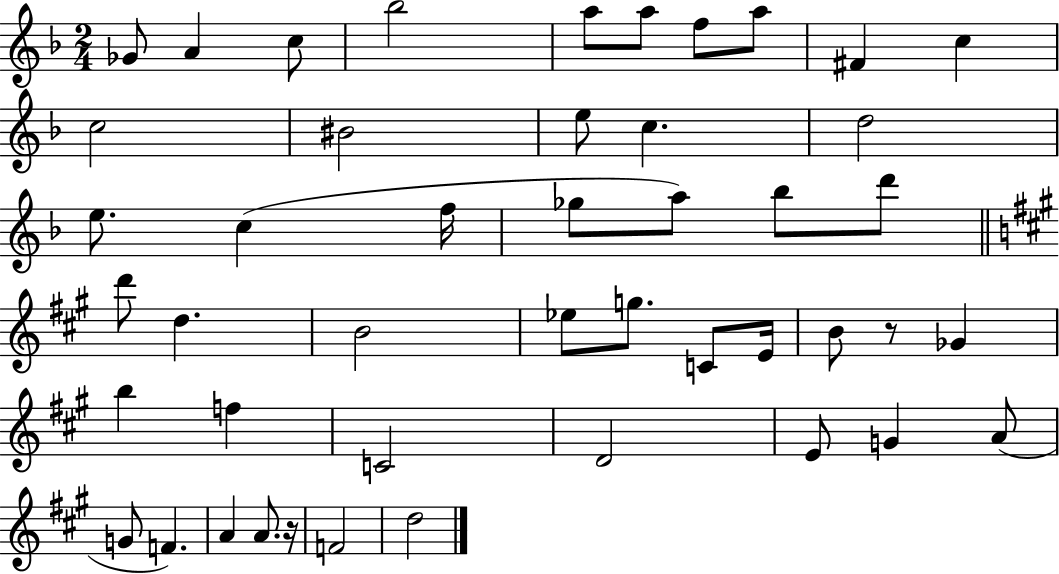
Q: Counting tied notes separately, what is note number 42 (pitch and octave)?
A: A4